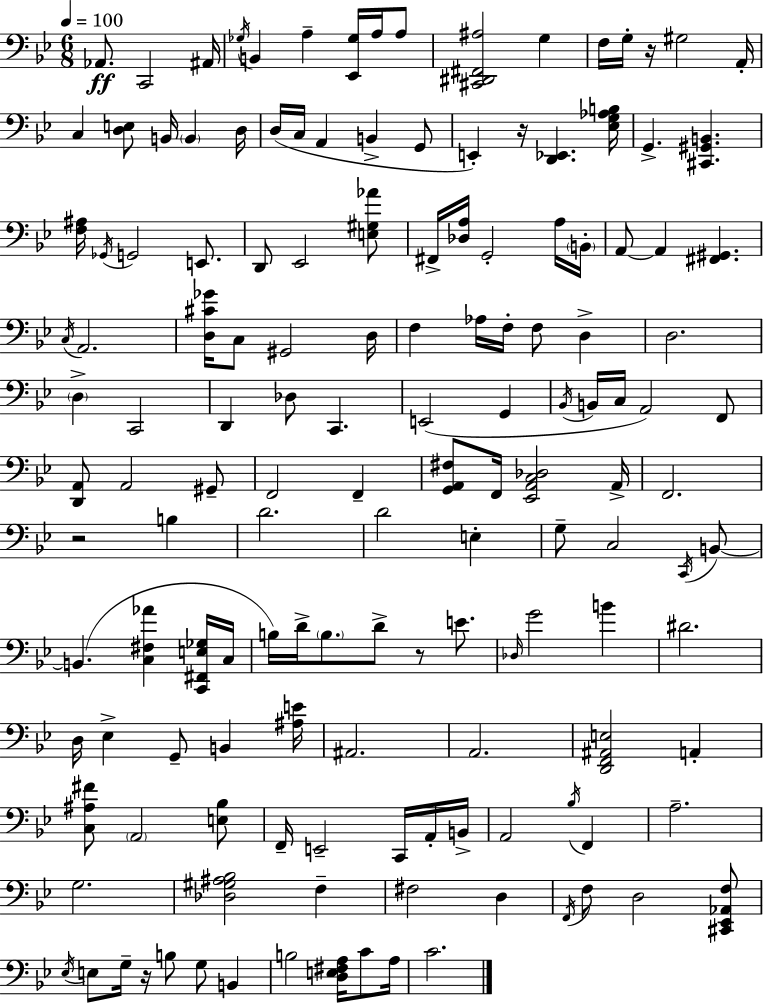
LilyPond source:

{
  \clef bass
  \numericTimeSignature
  \time 6/8
  \key g \minor
  \tempo 4 = 100
  aes,8.\ff c,2 ais,16 | \acciaccatura { ges16 } b,4 a4-- <ees, ges>16 a16 a8 | <cis, dis, fis, ais>2 g4 | f16 g16-. r16 gis2 a,16-. | \break c4 <d e>8 b,16 \parenthesize b,4 d16 | d16( c16 a,4 b,4-> g,8 | e,4-.) r16 <d, ees,>4. <ees g aes b>16 | g,4.-> <cis, gis, b,>4. | \break <f ais>16 \acciaccatura { ges,16 } g,2 e,8. | d,8 ees,2 <e gis aes'>8 | fis,16-> <des a>16 g,2-. a16 \parenthesize b,16-. | a,8~ a,4 <fis, gis,>4. | \break \acciaccatura { c16 } a,2. | <d cis' ges'>16 c8 gis,2 d16 | f4 aes16 f16-. f8 d4-> | d2. | \break \parenthesize d4-> c,2 | d,4 des8 c,4. | e,2( g,4 | \acciaccatura { bes,16 } b,16 c16 a,2) f,8 | \break <d, a,>8 a,2 gis,8-- | f,2 f,4-- | <g, a, fis>8 f,16 <ees, a, c des>2 a,16-> | f,2. | \break r2 b4 | d'2. | d'2 e4-. | g8-- c2 \acciaccatura { c,16 } b,8~ | \break b,4.( <c fis aes'>4 <c, fis, e ges>16 c16 | b16) d'16-> \parenthesize b8. d'8-> r8 e'8. | \grace { des16 } g'2 b'4 | dis'2. | \break d16 ees4-> g,8-- b,4 <ais e'>16 | ais,2. | a,2. | <d, f, ais, e>2 a,4-. | \break <c ais fis'>8 \parenthesize a,2 <e bes>8 | f,16-- e,2-- c,16 a,16-. b,16-> | a,2 \acciaccatura { bes16 } f,4 | a2.-- | \break g2. | <des gis ais bes>2 f4-- | fis2 d4 | \acciaccatura { f,16 } f8 d2 <cis, ees, aes, f>8 | \break \acciaccatura { ees16 } e8 g16-- r16 b8 g8 b,4 | b2 <d e fis a>16 c'8 a16 | c'2. | \bar "|."
}